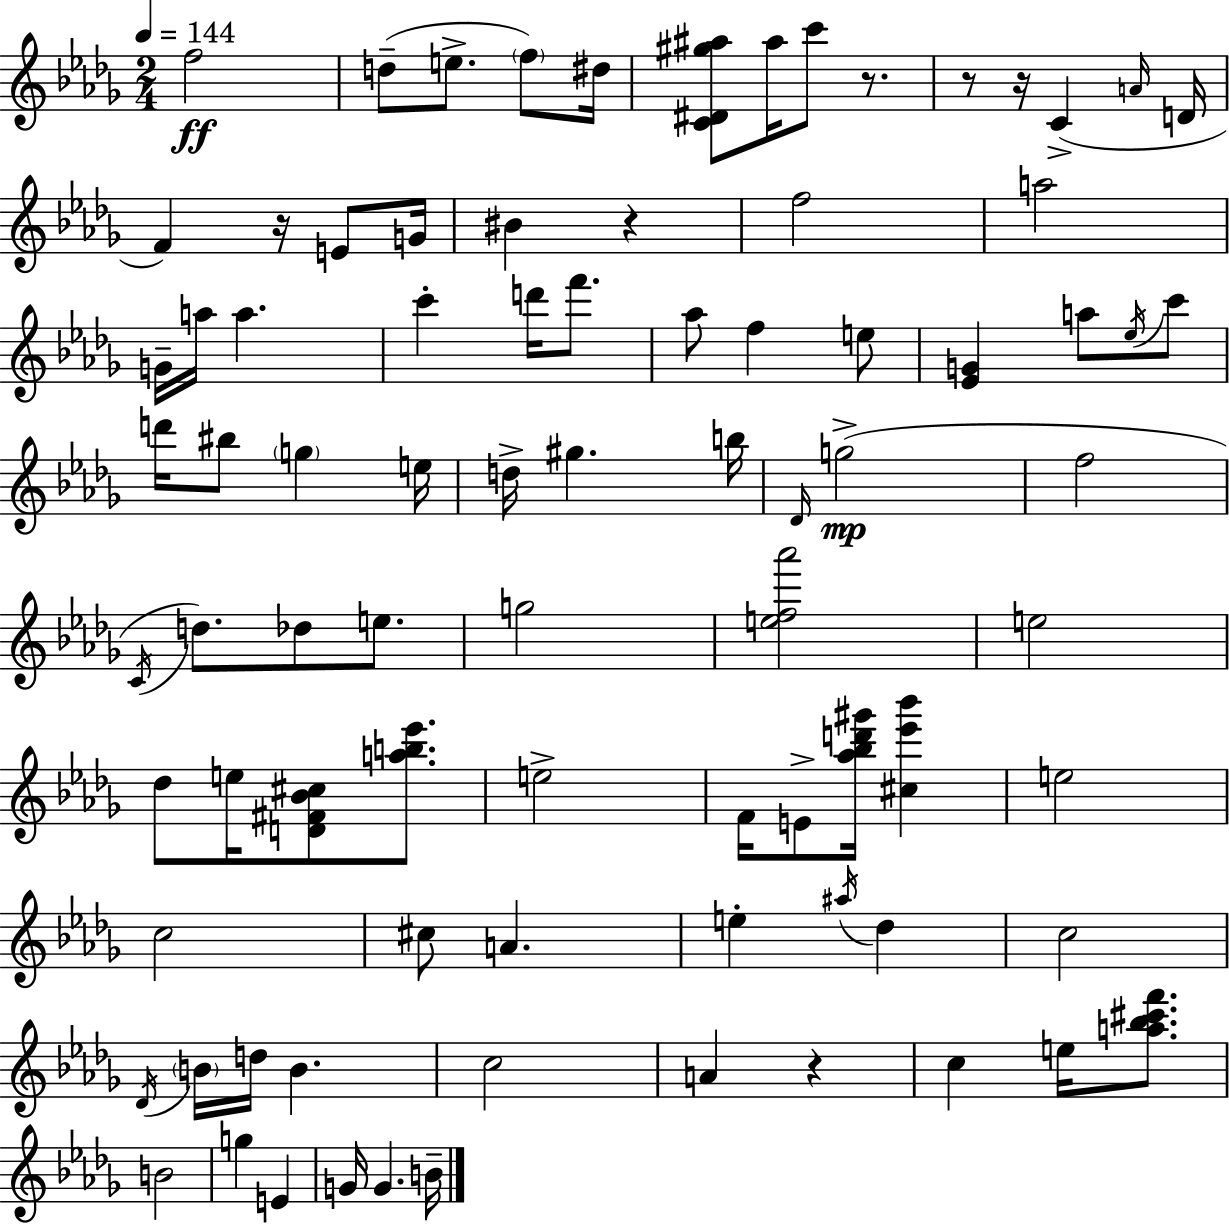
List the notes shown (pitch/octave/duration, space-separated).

F5/h D5/e E5/e. F5/e D#5/s [C4,D#4,G#5,A#5]/e A#5/s C6/e R/e. R/e R/s C4/q {A4/s} D4/s F4/q R/s E4/e G4/s B#4/q R/q F5/h A5/h G4/s A5/s A5/q. C6/q D6/s F6/e. Ab5/e F5/q E5/e [Eb4,G4]/q A5/e {Eb5/s} C6/e D6/s B#5/e G5/q E5/s D5/s G#5/q. B5/s {Db4/s} G5/h F5/h {C4/s} D5/e. Db5/e E5/e. G5/h [E5,F5,Ab6]/h E5/h Db5/e E5/s [D4,F#4,Bb4,C#5]/e [A5,B5,Eb6]/e. E5/h F4/s E4/e [Ab5,Bb5,D6,G#6]/s [C#5,Eb6,Bb6]/q E5/h C5/h C#5/e A4/q. E5/q {A#5/s} Db5/q C5/h {Db4/s} B4/s D5/s B4/q. C5/h A4/q R/q C5/q E5/s [A5,Bb5,C#6,F6]/e. B4/h G5/q E4/q G4/s G4/q. B4/s